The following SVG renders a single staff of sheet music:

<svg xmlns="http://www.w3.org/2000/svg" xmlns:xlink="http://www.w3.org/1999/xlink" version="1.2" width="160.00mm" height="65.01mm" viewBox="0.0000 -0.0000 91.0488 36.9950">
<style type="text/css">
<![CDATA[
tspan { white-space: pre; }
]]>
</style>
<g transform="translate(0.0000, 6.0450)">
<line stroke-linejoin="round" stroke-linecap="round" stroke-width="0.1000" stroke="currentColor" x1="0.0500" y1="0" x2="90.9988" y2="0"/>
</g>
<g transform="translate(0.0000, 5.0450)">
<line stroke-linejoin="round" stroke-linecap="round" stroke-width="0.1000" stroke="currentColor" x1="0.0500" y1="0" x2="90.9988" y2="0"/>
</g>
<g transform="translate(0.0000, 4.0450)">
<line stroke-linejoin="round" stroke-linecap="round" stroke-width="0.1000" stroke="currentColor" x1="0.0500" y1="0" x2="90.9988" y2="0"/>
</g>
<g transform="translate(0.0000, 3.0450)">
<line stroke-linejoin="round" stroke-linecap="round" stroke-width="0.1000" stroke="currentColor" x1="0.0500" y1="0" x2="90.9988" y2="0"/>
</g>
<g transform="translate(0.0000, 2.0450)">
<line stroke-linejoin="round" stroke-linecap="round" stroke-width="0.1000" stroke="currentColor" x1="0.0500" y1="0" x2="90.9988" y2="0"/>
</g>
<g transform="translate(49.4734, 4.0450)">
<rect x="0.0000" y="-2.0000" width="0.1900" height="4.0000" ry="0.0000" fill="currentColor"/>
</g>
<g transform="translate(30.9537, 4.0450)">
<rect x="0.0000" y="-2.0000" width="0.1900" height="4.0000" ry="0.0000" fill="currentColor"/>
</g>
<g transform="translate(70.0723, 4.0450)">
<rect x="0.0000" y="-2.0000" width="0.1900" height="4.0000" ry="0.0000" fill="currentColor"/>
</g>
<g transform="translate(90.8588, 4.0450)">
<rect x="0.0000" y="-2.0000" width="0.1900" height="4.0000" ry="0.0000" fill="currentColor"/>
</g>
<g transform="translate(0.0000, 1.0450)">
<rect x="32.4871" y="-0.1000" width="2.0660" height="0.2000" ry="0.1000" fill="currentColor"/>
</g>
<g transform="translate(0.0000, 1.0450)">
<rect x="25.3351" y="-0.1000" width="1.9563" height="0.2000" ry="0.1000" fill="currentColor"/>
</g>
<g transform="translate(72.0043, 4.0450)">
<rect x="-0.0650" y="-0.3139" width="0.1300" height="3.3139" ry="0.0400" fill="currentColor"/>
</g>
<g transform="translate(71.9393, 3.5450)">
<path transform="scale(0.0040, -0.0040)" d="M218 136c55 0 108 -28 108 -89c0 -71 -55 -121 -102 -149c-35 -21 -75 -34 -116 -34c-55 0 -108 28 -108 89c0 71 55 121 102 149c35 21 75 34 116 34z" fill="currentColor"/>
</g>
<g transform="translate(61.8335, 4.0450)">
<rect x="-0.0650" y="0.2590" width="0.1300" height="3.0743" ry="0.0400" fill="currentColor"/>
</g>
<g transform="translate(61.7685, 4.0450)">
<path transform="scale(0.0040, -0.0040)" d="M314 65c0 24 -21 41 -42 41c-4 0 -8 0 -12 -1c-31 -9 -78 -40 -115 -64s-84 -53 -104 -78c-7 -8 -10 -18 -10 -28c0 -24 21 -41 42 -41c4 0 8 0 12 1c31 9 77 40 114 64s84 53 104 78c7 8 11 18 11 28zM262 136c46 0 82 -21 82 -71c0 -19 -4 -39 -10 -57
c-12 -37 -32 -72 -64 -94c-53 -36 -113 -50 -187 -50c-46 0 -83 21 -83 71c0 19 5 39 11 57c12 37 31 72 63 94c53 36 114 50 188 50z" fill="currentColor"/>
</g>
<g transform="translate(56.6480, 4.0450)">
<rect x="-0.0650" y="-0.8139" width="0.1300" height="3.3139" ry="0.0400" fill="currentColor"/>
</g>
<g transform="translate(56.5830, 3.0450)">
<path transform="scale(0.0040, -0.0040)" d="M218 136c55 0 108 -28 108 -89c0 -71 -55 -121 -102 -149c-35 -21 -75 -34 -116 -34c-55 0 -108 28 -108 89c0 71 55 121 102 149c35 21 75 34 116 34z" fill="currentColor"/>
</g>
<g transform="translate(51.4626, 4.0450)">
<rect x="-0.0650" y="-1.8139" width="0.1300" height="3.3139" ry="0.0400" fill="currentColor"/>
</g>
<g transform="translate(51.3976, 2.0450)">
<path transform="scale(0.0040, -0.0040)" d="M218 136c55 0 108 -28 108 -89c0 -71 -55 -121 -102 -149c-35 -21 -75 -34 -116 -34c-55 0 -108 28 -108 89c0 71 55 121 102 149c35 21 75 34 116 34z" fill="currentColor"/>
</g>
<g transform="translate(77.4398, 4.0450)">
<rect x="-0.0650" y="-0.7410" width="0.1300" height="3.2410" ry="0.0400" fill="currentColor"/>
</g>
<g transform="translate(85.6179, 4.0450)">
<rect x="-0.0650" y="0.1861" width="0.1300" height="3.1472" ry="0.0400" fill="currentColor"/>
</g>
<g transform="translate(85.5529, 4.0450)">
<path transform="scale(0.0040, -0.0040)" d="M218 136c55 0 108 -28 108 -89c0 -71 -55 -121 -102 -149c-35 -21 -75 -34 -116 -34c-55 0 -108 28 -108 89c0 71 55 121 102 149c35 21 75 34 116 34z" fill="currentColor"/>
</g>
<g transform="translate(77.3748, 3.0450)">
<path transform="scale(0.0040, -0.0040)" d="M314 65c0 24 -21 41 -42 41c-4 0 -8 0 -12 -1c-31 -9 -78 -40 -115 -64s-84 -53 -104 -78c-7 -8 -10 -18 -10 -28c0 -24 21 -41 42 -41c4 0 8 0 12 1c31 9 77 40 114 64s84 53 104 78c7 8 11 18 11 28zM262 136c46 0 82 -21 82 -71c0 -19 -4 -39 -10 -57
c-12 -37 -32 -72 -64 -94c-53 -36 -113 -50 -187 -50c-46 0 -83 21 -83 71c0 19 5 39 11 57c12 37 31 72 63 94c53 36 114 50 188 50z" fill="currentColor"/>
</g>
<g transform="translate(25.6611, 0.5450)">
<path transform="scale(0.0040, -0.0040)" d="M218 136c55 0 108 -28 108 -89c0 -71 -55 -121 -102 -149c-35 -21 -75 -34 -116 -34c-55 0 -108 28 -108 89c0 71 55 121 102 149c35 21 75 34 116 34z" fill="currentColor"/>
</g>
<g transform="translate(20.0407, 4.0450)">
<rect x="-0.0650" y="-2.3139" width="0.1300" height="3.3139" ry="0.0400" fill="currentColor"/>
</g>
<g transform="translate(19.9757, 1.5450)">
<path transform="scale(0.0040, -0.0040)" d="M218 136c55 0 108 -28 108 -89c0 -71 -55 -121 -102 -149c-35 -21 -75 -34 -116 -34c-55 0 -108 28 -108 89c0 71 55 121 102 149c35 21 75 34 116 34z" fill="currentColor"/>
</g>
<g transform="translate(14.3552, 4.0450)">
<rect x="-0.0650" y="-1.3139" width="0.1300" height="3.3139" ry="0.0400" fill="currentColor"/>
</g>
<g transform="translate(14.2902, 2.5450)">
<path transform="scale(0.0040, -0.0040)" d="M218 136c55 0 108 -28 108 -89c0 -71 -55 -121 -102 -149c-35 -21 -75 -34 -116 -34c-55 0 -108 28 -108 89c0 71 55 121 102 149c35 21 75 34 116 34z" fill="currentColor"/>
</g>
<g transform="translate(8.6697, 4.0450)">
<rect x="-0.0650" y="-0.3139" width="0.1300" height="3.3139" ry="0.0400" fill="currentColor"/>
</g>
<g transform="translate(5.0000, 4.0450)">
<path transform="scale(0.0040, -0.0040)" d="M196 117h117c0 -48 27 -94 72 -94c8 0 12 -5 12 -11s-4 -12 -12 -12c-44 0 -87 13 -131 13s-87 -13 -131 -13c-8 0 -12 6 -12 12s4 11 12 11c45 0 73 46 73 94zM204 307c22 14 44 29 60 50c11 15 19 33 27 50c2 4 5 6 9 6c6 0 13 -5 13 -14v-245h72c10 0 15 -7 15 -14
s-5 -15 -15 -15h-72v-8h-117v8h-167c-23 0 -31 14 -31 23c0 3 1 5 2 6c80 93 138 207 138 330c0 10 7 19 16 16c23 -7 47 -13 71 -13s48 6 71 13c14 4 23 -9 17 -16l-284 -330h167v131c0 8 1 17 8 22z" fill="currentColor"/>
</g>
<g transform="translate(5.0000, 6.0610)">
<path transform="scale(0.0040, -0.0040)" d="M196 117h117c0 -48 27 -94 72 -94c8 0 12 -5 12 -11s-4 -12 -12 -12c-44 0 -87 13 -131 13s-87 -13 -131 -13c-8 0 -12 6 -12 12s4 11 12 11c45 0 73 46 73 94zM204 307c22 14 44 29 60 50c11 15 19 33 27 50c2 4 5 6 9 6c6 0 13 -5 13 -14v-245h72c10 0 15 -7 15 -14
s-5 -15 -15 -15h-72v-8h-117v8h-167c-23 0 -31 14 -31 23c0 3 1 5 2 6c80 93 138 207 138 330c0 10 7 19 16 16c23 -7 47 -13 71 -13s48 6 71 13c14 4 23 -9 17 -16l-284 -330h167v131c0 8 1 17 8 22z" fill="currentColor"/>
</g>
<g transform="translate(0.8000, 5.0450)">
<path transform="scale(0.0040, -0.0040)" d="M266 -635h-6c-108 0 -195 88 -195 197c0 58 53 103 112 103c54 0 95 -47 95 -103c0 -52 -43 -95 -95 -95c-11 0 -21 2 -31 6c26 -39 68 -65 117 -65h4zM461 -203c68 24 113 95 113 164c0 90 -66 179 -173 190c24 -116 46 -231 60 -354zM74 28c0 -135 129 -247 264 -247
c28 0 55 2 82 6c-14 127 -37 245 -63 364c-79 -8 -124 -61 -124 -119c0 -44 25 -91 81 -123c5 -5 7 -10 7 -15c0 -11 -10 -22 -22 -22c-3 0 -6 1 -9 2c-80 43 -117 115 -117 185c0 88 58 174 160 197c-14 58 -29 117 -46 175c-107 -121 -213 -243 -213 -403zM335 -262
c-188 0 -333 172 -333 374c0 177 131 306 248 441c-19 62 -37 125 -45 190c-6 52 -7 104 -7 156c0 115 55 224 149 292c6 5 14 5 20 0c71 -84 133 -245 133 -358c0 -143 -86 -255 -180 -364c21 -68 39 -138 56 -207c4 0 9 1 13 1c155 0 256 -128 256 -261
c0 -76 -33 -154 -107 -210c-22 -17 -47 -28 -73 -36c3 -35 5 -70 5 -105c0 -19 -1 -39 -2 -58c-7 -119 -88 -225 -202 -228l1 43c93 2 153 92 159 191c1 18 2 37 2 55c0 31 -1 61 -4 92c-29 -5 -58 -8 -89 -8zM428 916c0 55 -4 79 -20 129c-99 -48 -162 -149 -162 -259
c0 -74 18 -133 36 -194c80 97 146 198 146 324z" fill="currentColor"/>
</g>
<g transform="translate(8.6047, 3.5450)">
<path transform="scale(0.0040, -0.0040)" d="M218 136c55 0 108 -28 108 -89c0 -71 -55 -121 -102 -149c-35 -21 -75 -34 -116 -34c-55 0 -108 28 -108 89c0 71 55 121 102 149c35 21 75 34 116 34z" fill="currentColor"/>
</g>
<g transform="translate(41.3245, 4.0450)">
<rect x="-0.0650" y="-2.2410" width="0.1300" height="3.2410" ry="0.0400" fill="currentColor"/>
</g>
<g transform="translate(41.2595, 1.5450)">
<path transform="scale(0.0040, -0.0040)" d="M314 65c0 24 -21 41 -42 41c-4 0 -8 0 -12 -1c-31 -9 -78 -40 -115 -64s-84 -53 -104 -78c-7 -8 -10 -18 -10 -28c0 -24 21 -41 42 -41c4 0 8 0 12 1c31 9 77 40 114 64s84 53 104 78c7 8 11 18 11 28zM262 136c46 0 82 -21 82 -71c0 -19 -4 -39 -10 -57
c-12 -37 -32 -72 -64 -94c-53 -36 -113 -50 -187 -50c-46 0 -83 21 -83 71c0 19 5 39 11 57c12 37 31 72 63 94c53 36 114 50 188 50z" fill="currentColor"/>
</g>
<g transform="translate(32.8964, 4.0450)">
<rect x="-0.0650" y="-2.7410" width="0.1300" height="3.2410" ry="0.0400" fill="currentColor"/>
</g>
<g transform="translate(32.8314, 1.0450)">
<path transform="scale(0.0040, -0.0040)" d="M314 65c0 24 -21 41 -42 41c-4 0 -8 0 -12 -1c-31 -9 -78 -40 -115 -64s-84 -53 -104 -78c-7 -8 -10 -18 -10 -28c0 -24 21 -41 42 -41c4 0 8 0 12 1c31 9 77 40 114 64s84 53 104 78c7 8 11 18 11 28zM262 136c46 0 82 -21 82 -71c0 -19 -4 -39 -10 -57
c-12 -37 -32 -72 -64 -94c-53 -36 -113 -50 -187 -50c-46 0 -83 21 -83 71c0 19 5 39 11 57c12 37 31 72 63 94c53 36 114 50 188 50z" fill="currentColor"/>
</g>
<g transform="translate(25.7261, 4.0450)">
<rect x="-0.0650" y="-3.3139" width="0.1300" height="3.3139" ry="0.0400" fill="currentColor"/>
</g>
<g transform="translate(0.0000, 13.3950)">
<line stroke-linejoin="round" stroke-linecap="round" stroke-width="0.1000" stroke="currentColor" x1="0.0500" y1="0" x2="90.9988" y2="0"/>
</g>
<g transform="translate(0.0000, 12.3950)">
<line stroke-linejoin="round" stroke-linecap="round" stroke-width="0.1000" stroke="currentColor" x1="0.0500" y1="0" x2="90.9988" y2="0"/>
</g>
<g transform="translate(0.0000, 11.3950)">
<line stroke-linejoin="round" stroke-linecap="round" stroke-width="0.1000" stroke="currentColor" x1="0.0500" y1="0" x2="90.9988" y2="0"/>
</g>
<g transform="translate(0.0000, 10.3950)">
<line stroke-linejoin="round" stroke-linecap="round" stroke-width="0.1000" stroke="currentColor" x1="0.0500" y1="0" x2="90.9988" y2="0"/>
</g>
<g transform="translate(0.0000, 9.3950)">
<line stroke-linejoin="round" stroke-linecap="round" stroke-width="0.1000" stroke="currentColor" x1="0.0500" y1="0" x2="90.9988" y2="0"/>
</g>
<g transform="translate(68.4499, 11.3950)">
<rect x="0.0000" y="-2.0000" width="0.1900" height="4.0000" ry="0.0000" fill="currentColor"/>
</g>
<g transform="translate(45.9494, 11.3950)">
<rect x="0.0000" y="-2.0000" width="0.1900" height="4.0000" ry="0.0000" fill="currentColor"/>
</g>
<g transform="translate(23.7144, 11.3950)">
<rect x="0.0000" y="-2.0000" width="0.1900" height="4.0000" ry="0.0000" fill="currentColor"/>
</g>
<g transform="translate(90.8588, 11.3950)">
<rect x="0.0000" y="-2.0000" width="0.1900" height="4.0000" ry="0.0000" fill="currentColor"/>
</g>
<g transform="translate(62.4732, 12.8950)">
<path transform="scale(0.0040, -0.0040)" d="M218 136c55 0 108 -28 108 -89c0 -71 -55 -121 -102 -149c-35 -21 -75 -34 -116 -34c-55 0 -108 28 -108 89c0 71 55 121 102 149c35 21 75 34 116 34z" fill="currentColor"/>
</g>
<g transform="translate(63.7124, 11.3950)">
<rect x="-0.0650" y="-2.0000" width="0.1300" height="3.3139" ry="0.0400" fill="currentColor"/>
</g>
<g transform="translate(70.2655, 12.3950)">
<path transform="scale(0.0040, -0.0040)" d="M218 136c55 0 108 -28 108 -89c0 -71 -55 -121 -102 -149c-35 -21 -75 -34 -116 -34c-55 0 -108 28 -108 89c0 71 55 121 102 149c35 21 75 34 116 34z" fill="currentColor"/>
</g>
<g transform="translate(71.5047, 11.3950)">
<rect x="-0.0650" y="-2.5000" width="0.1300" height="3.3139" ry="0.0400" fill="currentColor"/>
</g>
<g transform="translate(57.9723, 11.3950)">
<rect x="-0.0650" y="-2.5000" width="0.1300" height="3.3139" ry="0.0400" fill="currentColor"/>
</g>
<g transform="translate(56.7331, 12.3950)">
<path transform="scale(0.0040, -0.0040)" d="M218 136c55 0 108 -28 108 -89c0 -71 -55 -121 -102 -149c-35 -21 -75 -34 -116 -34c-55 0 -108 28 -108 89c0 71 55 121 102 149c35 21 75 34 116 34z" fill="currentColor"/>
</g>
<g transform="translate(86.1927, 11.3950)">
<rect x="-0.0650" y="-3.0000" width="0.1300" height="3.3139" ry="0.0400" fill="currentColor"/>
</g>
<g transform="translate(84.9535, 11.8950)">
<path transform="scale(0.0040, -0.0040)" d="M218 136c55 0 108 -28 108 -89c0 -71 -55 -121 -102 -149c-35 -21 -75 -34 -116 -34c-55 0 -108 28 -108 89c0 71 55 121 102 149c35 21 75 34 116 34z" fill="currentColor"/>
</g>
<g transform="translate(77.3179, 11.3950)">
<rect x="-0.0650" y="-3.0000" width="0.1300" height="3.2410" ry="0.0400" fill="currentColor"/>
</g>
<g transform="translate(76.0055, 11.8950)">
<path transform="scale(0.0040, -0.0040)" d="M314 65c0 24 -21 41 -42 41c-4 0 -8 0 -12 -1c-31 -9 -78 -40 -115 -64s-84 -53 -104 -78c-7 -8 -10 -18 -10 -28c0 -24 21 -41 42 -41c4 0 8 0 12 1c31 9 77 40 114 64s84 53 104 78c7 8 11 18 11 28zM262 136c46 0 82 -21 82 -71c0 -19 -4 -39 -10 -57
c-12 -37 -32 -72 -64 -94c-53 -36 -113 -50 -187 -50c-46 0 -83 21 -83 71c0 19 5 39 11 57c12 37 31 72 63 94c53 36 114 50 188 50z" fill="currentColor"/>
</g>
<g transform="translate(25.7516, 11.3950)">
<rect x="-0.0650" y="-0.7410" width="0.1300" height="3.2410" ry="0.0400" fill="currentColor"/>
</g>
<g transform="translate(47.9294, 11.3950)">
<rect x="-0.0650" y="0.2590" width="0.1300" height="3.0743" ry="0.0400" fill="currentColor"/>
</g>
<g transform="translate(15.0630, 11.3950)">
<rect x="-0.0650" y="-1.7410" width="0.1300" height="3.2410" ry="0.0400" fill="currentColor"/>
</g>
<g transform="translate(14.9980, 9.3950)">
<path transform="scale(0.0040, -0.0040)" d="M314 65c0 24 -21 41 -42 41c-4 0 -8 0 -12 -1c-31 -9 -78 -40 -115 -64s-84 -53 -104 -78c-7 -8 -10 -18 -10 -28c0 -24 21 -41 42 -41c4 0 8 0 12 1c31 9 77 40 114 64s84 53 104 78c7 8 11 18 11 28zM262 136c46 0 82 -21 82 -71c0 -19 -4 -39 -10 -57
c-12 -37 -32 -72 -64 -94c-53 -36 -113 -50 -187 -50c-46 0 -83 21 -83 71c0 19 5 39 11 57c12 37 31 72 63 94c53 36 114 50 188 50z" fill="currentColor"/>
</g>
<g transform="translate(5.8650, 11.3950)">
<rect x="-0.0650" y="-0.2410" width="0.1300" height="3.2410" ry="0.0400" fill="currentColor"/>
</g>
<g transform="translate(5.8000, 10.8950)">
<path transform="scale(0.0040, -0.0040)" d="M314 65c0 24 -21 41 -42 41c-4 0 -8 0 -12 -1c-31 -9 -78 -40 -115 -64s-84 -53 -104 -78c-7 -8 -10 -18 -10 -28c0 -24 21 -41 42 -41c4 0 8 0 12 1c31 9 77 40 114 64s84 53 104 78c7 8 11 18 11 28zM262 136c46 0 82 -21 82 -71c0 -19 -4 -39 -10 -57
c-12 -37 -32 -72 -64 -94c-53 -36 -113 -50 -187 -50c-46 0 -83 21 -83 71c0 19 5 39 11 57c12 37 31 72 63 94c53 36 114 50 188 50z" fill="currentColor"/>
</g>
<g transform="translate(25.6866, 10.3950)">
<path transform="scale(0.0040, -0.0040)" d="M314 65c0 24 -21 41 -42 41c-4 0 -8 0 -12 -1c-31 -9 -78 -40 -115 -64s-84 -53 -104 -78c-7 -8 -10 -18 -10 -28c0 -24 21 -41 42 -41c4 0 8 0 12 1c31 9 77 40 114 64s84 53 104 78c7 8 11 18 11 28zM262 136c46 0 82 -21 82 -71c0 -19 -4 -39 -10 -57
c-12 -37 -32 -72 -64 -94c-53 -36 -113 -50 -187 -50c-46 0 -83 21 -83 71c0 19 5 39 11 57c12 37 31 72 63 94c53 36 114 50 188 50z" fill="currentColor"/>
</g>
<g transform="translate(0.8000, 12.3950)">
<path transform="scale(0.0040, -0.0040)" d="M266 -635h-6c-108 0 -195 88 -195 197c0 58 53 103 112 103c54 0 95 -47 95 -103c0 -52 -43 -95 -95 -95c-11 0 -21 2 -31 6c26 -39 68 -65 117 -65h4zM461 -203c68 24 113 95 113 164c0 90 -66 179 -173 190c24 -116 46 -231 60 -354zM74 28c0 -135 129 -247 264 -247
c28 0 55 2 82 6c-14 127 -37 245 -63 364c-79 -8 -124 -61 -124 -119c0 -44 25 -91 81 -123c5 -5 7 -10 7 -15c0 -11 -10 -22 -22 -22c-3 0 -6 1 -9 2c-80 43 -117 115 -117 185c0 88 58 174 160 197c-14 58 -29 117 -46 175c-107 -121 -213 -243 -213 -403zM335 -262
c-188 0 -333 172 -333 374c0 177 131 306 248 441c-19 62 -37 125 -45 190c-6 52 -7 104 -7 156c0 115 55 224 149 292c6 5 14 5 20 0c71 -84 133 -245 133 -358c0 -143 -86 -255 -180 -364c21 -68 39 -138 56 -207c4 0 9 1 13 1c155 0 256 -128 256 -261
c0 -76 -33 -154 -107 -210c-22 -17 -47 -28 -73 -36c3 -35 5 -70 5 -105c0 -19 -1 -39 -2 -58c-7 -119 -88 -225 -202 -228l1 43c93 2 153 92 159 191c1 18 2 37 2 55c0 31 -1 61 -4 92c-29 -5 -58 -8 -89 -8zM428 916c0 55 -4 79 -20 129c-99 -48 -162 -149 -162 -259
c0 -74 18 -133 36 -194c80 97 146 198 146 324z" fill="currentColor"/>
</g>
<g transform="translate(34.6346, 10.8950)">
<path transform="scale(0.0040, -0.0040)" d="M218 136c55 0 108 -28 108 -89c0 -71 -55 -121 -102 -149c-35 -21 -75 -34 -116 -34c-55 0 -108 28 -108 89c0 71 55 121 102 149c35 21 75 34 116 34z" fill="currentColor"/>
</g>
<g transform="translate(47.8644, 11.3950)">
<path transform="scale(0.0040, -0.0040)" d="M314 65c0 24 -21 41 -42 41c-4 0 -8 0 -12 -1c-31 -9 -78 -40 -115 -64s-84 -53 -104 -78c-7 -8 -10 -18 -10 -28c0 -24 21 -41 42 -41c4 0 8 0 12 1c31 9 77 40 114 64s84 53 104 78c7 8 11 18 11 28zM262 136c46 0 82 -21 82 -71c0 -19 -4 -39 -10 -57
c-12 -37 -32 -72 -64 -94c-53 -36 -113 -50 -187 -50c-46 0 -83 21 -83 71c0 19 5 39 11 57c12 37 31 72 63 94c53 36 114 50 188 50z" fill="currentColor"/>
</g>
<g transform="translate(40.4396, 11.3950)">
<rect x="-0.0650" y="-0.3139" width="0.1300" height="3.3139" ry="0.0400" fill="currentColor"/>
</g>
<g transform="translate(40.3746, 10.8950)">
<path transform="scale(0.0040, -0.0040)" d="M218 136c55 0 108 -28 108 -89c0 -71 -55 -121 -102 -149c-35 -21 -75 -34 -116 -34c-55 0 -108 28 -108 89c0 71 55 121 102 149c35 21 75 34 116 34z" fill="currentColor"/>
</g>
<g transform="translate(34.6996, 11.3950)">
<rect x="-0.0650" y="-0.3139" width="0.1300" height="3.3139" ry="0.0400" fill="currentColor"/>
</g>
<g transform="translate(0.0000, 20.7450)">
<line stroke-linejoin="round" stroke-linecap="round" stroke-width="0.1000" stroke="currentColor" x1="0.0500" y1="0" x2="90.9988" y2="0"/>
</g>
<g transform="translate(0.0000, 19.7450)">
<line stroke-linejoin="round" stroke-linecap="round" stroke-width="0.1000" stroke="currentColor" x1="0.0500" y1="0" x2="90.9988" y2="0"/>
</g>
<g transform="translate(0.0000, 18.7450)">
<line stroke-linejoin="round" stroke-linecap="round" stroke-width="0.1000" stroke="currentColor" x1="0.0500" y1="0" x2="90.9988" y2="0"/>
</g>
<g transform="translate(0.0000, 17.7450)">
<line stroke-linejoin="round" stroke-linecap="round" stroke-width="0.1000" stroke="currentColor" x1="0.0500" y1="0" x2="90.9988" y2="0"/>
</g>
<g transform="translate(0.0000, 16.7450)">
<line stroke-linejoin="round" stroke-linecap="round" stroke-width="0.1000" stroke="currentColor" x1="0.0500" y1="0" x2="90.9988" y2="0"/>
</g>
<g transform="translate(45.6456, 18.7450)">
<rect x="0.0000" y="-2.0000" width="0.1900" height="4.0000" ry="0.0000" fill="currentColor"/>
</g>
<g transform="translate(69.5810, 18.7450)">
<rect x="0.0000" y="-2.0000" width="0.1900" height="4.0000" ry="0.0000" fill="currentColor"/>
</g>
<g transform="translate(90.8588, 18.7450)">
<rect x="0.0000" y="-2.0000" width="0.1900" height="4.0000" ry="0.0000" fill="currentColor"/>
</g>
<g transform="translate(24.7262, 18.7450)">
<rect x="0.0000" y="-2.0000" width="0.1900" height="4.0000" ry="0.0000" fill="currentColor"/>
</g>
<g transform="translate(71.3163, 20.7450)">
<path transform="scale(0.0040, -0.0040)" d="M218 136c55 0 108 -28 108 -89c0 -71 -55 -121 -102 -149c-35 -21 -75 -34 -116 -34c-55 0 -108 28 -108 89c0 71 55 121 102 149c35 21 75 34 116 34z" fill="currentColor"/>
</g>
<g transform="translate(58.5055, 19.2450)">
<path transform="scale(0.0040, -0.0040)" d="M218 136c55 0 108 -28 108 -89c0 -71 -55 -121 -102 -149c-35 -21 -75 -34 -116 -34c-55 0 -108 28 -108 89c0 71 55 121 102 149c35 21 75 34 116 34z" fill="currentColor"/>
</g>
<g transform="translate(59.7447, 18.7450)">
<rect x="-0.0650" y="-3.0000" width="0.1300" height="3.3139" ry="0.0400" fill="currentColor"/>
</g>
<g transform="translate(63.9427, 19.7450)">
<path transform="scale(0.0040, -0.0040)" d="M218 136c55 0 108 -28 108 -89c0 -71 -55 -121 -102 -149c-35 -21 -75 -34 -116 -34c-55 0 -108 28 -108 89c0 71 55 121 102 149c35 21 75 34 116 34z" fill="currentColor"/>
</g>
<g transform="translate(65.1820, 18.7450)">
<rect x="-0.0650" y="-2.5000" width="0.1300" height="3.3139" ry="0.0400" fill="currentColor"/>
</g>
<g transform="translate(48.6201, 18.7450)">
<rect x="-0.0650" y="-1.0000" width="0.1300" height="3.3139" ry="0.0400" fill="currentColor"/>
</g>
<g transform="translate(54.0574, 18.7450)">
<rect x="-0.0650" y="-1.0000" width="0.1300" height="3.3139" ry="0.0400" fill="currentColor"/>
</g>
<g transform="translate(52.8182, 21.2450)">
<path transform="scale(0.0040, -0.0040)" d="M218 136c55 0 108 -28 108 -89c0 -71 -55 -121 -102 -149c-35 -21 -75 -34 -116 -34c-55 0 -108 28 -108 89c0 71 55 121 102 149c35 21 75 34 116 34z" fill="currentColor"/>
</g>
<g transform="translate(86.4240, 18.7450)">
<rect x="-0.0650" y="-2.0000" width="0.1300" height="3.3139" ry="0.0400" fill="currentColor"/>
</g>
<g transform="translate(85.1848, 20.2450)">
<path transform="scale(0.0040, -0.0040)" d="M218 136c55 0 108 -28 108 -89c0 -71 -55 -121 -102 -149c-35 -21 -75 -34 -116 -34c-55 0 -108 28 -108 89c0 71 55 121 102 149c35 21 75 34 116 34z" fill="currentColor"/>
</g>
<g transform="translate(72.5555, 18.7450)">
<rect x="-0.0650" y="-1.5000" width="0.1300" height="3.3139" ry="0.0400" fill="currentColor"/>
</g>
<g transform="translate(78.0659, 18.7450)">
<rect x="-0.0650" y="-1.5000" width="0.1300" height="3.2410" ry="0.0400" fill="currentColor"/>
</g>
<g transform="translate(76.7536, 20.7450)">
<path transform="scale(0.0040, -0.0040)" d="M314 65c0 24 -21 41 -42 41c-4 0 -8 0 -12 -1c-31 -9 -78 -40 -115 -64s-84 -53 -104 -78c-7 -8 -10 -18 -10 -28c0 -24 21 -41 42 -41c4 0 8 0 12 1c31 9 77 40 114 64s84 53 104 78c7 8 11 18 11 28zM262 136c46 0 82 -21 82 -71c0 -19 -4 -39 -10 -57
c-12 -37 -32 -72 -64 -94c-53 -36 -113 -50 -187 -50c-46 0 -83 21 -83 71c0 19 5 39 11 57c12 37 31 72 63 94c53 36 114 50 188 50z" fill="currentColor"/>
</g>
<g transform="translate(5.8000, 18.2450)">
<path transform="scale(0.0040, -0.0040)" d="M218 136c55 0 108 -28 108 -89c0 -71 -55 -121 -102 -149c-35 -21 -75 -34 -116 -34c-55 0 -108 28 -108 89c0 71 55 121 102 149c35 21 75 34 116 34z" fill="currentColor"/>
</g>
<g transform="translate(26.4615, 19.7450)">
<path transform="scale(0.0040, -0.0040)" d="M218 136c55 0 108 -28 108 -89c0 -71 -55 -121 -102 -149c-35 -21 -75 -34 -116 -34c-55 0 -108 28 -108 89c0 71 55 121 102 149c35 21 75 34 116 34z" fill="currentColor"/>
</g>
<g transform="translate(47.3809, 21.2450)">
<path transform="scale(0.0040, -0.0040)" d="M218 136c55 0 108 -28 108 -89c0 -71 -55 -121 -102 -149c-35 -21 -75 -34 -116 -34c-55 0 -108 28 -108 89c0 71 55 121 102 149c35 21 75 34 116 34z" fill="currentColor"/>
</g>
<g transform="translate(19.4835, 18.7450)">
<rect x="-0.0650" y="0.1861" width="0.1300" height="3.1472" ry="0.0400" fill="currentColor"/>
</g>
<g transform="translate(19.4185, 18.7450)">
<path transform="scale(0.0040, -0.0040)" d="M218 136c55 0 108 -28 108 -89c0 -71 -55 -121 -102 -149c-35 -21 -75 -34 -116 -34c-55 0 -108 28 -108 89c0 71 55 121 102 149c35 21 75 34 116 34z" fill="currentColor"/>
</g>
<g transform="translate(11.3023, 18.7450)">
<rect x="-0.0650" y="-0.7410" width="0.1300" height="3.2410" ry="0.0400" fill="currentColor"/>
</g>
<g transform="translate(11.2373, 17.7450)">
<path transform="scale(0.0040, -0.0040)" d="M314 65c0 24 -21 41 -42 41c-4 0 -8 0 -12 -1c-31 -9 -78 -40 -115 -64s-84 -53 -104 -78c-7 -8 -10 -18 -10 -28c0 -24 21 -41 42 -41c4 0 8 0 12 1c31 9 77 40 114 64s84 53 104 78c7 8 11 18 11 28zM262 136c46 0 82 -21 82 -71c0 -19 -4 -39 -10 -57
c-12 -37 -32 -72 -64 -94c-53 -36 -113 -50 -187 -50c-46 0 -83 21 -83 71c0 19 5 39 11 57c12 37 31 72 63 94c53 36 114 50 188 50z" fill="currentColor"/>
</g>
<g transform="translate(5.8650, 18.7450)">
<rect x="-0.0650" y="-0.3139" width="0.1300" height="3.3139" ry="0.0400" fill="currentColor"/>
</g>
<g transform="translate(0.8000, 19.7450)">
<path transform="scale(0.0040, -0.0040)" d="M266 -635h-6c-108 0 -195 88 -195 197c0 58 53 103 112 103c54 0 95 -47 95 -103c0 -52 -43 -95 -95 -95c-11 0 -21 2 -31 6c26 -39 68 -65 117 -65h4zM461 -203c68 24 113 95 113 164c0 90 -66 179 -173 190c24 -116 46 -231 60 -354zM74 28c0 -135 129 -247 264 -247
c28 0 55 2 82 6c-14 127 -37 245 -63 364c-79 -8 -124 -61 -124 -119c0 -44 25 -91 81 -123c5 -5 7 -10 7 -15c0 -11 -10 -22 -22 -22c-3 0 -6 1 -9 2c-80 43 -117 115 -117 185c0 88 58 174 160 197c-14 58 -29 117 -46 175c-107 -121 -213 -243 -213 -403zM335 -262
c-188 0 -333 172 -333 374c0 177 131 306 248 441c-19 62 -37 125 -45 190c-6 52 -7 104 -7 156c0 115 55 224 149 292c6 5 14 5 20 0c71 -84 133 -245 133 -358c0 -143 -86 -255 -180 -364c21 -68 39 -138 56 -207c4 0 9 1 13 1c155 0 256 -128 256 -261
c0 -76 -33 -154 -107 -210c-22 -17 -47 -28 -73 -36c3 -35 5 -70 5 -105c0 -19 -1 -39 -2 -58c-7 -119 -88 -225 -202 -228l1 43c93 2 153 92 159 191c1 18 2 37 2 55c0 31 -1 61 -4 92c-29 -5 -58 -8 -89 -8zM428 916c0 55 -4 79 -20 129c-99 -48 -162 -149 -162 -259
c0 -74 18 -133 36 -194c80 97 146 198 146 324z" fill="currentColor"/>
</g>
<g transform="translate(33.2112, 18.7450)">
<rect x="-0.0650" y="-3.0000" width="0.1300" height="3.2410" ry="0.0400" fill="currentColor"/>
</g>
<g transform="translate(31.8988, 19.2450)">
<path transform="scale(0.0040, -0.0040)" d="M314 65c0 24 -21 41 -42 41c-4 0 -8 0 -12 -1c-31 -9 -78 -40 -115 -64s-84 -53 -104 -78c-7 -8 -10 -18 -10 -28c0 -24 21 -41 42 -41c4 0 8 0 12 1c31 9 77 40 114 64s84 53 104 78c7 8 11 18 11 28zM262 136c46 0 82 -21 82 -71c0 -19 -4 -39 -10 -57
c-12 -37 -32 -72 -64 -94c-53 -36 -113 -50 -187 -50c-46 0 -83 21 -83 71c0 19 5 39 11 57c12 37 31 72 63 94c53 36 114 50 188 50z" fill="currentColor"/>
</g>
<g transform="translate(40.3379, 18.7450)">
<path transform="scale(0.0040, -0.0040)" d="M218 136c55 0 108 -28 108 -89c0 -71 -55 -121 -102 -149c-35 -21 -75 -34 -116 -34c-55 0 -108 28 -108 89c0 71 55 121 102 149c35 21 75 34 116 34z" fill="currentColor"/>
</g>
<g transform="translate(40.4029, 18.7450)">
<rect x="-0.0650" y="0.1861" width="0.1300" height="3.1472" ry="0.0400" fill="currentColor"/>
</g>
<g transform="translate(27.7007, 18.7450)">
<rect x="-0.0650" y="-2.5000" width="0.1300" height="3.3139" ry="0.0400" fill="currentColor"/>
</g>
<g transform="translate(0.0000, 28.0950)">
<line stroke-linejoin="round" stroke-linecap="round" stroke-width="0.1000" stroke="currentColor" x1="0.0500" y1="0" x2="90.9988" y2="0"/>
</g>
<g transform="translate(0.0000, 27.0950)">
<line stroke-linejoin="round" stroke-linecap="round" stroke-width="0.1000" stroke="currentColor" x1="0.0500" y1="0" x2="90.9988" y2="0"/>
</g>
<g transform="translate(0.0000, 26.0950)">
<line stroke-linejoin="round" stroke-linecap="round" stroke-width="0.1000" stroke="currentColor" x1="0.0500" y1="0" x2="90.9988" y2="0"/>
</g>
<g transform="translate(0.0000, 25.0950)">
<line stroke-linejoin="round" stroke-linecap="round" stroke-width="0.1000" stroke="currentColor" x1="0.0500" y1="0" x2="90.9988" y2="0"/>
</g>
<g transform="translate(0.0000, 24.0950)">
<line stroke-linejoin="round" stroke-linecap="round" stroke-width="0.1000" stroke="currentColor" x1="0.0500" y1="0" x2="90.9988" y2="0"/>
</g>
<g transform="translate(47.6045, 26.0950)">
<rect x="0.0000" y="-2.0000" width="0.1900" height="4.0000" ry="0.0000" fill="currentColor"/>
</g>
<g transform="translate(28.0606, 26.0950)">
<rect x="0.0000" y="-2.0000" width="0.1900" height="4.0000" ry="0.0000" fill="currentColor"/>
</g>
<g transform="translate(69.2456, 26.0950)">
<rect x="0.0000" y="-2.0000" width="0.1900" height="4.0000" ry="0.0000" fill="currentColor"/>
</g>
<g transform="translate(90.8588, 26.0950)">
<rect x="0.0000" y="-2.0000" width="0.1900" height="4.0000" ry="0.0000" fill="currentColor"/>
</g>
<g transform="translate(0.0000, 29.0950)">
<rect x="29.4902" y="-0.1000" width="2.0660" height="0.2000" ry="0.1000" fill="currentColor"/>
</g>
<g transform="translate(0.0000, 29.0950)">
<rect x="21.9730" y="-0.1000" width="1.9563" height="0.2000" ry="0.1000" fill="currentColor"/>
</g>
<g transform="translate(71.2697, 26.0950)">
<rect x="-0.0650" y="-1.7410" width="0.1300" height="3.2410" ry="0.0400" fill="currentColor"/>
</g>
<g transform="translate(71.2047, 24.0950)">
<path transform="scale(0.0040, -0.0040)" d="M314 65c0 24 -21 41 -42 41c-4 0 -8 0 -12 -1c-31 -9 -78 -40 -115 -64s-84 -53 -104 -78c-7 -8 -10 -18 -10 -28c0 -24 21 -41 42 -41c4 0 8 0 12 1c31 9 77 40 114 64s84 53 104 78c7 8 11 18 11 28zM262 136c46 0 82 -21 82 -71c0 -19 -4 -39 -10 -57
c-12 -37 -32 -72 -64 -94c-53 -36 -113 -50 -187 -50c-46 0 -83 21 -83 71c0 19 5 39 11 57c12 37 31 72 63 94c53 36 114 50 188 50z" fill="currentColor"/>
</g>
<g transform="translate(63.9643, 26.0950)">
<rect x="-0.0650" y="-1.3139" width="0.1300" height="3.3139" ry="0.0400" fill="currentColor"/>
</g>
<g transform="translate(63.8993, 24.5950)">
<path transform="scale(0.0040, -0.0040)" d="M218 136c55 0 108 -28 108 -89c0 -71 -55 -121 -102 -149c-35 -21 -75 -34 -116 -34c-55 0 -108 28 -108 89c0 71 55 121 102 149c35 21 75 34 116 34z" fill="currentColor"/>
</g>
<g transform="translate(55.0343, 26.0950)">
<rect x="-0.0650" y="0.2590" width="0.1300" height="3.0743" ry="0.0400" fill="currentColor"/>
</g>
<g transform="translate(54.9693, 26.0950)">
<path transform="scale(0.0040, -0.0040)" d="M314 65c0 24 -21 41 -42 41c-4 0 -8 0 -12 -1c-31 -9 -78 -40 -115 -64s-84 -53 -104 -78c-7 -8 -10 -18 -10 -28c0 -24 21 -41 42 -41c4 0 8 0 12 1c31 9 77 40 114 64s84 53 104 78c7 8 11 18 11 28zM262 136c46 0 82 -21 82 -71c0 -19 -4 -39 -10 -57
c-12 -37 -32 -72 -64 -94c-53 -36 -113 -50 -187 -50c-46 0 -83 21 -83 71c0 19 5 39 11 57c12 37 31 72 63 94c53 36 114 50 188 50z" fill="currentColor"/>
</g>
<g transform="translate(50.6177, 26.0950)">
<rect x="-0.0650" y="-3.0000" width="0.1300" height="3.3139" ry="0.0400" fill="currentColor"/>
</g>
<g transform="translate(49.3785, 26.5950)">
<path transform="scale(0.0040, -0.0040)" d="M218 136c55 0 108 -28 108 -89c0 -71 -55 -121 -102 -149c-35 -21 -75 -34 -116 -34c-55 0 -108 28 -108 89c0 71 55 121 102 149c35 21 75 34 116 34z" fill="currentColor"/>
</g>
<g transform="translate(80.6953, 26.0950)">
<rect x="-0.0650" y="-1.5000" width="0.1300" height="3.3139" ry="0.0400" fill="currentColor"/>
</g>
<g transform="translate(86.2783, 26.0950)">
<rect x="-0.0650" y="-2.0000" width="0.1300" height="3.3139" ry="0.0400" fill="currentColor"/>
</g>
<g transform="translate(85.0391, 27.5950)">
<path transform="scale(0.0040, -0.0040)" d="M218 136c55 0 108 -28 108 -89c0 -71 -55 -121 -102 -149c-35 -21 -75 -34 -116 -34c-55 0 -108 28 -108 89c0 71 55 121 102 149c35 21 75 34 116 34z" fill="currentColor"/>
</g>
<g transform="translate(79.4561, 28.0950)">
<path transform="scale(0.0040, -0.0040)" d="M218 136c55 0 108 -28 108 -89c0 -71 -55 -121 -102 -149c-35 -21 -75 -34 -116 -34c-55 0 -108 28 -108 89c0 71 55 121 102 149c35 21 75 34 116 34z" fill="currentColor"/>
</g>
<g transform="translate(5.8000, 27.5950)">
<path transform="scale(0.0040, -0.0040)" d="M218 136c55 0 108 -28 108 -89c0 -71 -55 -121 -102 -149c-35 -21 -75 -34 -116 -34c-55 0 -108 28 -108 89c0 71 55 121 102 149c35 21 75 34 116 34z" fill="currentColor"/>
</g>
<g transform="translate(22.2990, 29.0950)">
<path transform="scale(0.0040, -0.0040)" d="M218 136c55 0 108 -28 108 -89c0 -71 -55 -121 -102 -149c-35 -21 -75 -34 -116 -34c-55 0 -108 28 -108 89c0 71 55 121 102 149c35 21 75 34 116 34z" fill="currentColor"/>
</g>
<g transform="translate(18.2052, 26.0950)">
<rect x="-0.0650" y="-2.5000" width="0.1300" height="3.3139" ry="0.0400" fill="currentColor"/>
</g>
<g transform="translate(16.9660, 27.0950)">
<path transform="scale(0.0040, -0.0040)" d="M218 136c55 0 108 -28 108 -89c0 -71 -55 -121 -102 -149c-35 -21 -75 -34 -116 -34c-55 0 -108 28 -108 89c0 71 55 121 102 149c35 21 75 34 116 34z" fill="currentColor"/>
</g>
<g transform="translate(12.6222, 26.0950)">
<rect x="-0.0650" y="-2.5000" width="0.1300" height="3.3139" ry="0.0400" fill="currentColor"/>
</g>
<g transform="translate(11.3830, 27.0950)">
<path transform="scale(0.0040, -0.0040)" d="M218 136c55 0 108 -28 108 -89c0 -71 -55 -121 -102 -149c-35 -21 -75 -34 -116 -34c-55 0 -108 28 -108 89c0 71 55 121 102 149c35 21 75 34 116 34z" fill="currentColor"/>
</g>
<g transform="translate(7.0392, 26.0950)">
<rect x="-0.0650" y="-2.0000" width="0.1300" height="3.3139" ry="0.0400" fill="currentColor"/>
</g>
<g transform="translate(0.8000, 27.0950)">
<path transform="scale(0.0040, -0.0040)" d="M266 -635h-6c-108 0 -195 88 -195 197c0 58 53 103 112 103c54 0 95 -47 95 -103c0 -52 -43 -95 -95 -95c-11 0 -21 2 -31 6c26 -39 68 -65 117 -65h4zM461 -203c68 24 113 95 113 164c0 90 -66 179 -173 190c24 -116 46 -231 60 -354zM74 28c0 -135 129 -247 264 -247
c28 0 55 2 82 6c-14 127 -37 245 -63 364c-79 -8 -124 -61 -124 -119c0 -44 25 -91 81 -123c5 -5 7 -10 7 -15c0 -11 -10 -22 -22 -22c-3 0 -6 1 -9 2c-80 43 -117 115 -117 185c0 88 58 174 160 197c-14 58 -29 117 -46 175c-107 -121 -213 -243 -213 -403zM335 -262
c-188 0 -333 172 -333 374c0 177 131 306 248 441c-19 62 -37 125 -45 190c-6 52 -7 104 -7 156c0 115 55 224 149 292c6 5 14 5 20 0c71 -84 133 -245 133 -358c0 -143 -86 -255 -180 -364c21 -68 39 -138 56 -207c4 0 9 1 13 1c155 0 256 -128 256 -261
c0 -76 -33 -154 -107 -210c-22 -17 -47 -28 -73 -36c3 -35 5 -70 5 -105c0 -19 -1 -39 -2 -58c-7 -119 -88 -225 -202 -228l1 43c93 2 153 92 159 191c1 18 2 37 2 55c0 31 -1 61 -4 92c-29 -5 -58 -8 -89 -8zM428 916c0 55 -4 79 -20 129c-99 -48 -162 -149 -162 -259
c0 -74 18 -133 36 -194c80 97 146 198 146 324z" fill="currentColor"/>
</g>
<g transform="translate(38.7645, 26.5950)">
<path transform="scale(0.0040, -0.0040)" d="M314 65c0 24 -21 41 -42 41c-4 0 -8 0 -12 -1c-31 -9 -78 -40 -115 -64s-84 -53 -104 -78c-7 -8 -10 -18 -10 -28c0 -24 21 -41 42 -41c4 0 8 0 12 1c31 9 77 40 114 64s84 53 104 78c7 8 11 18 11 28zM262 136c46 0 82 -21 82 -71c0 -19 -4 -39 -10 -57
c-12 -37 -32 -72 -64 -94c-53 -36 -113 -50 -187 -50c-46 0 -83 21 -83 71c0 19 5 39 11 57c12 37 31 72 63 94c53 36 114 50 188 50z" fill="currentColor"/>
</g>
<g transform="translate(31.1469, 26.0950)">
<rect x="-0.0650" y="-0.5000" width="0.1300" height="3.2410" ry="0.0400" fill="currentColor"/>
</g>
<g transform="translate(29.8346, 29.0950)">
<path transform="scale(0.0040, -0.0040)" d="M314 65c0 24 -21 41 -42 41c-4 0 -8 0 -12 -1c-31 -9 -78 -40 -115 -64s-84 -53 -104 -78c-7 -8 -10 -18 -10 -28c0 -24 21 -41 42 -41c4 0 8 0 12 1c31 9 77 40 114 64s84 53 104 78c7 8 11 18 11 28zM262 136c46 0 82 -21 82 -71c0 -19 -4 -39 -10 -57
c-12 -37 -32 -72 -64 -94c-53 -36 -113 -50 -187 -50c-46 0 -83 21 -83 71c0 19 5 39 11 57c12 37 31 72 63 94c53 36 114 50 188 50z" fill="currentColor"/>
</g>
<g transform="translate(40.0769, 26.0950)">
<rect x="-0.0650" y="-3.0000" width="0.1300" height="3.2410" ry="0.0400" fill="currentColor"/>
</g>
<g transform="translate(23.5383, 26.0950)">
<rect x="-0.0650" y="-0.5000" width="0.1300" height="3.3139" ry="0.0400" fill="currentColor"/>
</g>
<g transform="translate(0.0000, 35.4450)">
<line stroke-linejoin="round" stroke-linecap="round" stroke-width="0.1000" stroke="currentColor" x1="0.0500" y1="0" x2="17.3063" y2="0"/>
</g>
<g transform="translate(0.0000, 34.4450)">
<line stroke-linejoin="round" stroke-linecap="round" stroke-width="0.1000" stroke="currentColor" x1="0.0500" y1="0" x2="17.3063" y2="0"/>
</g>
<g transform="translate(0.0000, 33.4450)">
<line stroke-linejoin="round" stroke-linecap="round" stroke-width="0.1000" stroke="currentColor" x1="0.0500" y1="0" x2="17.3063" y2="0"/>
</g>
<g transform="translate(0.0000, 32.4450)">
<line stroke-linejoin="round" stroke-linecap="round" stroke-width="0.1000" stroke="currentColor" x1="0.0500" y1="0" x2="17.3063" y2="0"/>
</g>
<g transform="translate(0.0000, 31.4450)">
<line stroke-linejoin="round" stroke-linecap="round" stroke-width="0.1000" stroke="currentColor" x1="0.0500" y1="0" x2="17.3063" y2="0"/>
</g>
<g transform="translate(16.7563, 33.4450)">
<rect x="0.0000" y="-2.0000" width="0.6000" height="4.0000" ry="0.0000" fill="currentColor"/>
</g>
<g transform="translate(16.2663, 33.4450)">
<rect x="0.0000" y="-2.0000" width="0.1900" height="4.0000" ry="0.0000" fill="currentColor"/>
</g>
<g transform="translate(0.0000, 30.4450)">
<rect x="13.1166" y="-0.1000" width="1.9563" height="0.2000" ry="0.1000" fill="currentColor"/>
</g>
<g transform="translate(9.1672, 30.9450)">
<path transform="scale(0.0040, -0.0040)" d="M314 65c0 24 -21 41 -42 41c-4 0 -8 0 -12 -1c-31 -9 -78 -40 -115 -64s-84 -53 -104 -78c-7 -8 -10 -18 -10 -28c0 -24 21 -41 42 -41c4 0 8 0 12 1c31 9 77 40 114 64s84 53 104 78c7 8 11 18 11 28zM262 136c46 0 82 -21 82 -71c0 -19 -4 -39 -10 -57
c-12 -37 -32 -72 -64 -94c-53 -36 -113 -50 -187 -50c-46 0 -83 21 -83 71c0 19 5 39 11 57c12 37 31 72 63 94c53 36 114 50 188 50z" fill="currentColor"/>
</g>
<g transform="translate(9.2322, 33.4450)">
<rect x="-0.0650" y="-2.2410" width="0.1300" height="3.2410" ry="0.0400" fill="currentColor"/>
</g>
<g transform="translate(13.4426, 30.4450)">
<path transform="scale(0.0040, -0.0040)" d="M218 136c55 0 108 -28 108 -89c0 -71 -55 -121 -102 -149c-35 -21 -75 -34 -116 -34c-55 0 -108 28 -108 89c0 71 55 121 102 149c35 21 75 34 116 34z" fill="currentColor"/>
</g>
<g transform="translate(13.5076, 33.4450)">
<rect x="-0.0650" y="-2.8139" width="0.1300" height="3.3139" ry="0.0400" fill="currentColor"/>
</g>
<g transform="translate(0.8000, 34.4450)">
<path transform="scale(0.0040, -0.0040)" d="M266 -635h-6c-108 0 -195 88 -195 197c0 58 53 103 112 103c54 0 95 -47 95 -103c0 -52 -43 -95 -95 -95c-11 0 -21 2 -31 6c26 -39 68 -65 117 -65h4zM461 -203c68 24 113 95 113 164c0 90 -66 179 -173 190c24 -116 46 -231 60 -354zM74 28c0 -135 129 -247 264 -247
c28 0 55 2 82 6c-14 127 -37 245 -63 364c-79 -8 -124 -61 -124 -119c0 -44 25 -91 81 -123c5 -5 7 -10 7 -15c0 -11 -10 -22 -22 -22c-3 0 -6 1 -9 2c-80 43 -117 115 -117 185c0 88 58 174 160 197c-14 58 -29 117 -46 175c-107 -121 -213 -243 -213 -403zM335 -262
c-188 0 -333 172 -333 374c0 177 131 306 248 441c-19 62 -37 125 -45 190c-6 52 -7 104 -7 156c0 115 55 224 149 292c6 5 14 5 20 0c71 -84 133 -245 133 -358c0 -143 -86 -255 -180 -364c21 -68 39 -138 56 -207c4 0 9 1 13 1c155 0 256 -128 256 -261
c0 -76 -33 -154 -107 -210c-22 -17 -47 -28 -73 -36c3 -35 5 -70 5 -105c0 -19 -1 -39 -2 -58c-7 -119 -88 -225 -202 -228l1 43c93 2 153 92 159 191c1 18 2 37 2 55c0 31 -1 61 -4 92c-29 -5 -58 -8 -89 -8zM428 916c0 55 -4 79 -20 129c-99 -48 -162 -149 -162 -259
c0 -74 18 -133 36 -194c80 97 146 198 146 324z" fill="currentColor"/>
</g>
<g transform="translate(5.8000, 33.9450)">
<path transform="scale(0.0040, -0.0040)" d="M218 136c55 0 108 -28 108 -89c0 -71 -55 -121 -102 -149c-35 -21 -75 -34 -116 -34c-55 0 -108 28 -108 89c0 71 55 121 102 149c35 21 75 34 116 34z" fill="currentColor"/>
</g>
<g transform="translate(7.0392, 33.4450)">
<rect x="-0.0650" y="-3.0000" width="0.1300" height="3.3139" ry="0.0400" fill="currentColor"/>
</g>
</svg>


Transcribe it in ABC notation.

X:1
T:
M:4/4
L:1/8
K:C
c2 e2 g2 b2 | a4 g4 | f2 d2 B4 | c2 d4 B2 |
c4 f4 | d4 c2 c2 | B4 G2 F2 | G2 A4 A2 |
c2 d4 B2 | G2 A4 B2 | D2 D2 A2 G2 | E2 E4 F2 |
F2 G2 G2 C2 | C4 A4 | A2 B4 e2 | f4 E2 F2 |
A2 g4 a2 |]